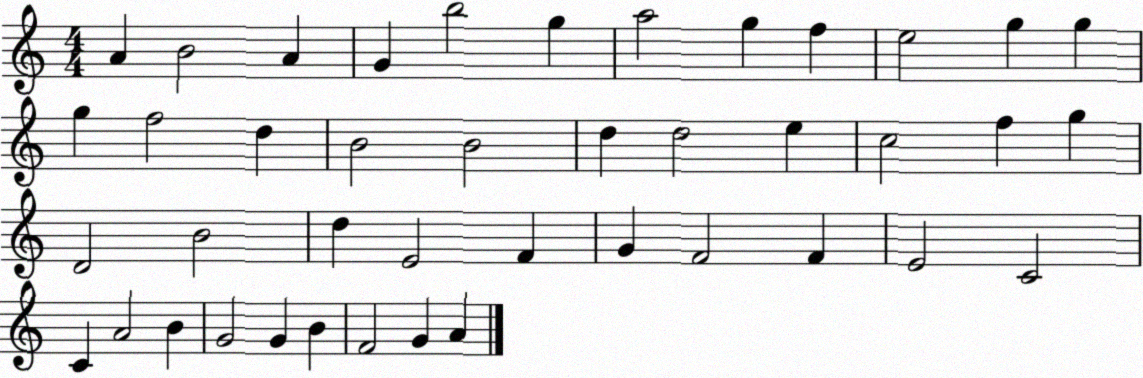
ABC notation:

X:1
T:
M:4/4
L:1/8
K:C
A2 B4 A2 | G2 b4 g2 | a4 g2 f2 | e4 g2 g2 |
g2 f4 d2 | B4 B4 | d2 d4 e2 | c4 f2 g2 |
D4 B4 | d2 E4 F2 | G2 F4 F2 | E4 C4 |
C2 A4 B2 | G4 G2 B2 | F4 G2 A2 |]